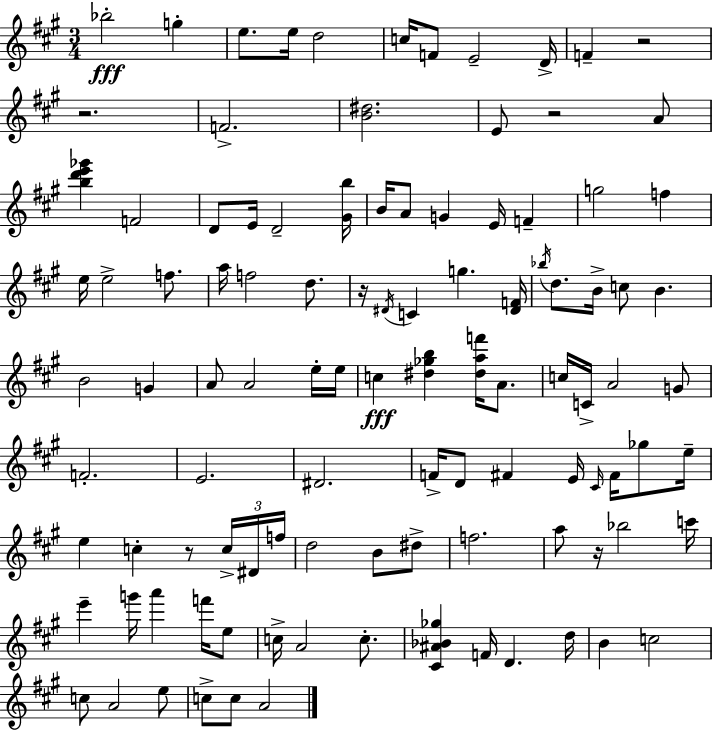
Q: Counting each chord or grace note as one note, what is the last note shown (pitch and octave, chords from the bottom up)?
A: A4